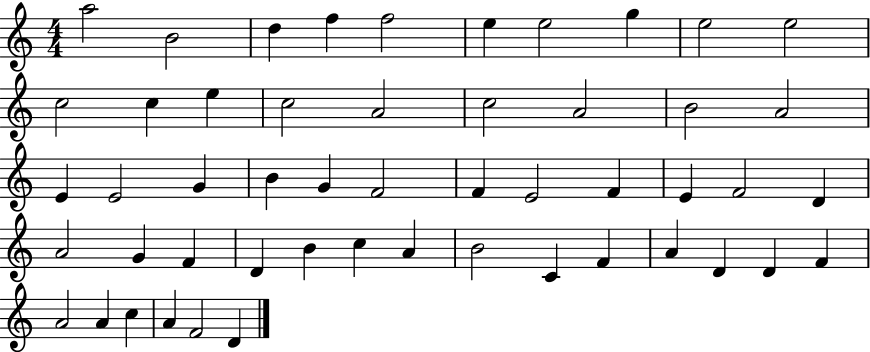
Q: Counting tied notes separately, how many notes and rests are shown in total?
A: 51